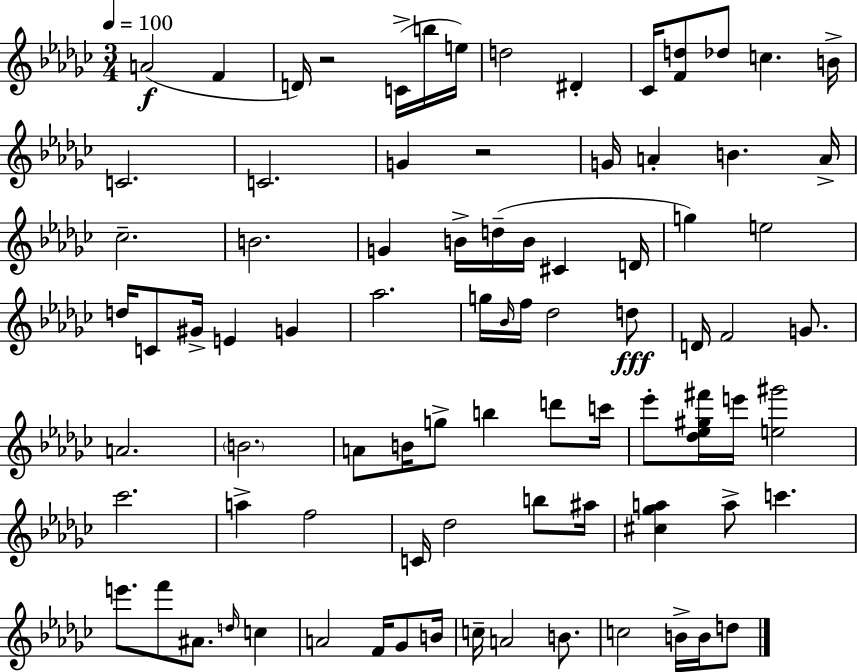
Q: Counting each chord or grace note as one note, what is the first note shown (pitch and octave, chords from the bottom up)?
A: A4